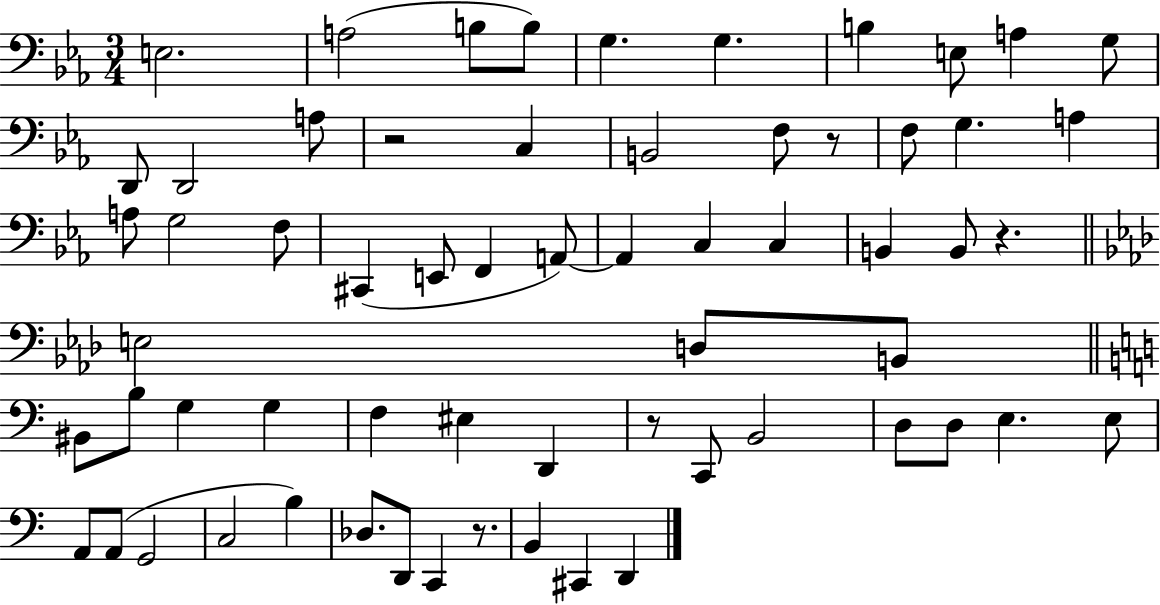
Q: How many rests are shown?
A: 5